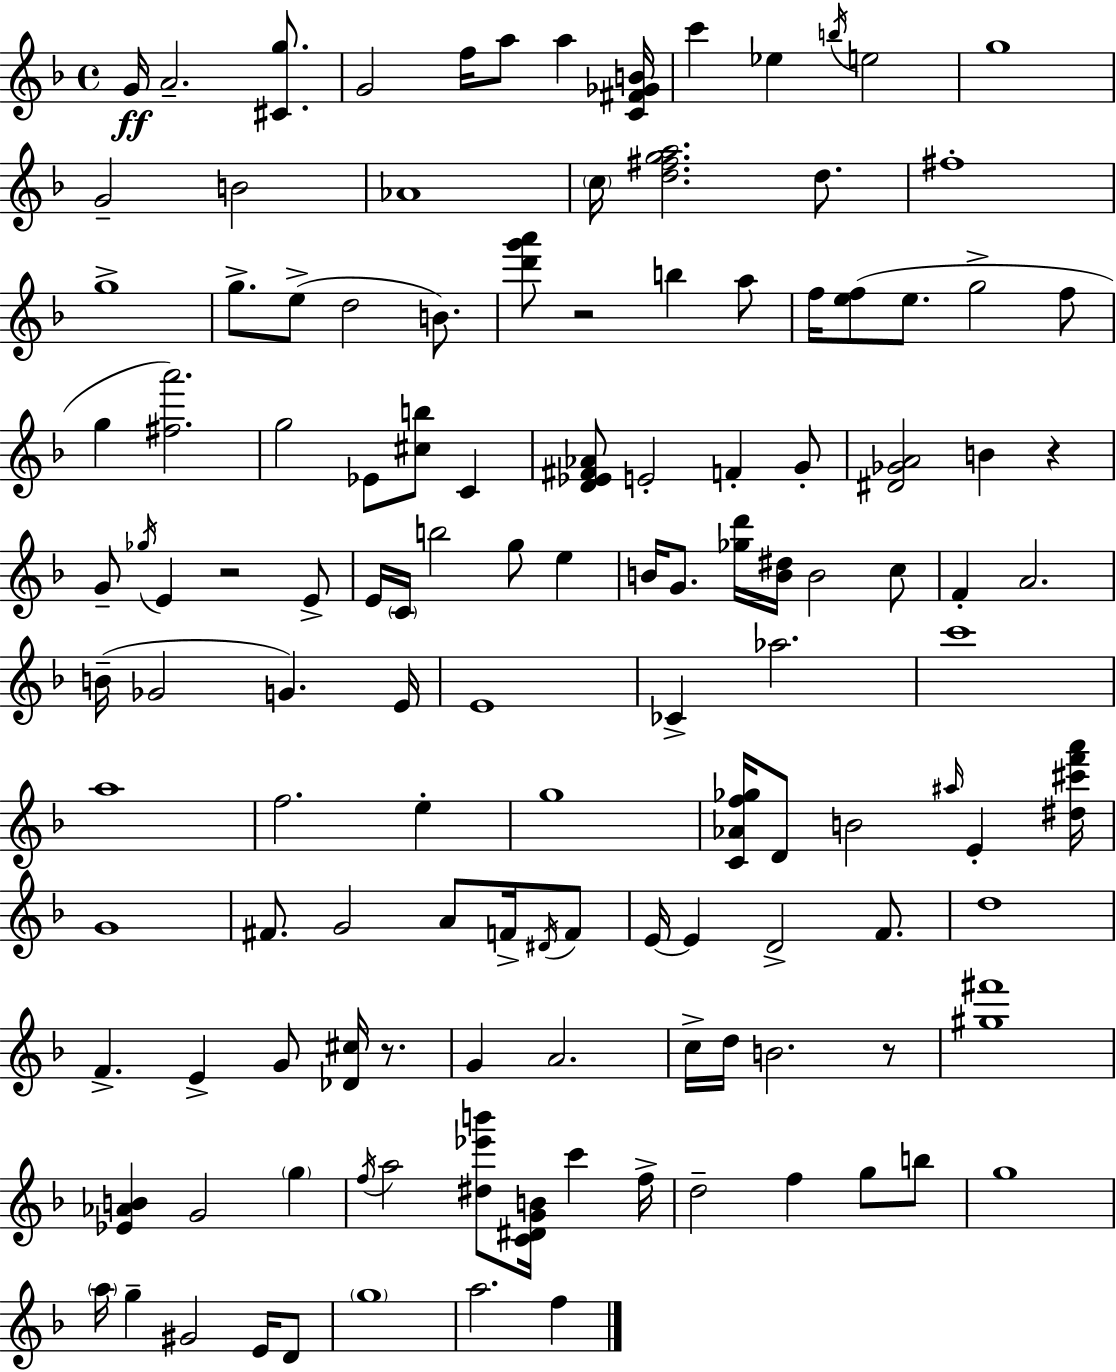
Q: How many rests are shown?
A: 5